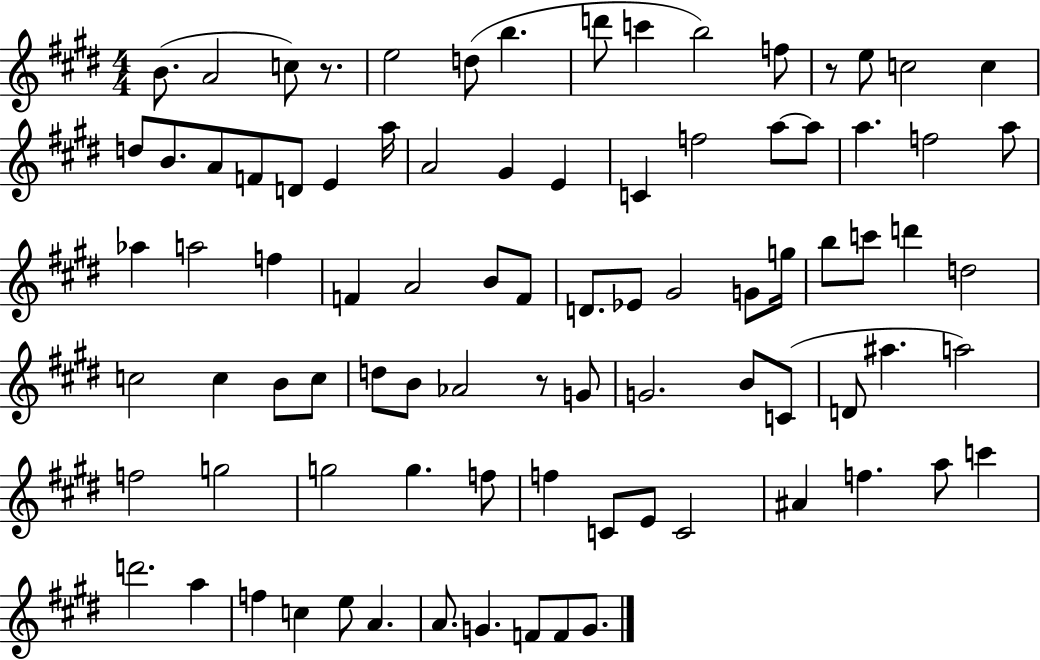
B4/e. A4/h C5/e R/e. E5/h D5/e B5/q. D6/e C6/q B5/h F5/e R/e E5/e C5/h C5/q D5/e B4/e. A4/e F4/e D4/e E4/q A5/s A4/h G#4/q E4/q C4/q F5/h A5/e A5/e A5/q. F5/h A5/e Ab5/q A5/h F5/q F4/q A4/h B4/e F4/e D4/e. Eb4/e G#4/h G4/e G5/s B5/e C6/e D6/q D5/h C5/h C5/q B4/e C5/e D5/e B4/e Ab4/h R/e G4/e G4/h. B4/e C4/e D4/e A#5/q. A5/h F5/h G5/h G5/h G5/q. F5/e F5/q C4/e E4/e C4/h A#4/q F5/q. A5/e C6/q D6/h. A5/q F5/q C5/q E5/e A4/q. A4/e. G4/q. F4/e F4/e G4/e.